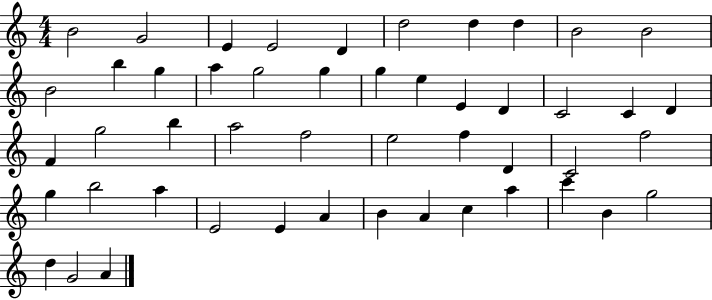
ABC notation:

X:1
T:
M:4/4
L:1/8
K:C
B4 G4 | E2 E4 D2 | d4 d2 d2 | B4 B4 |
B4 b2 g2 | a2 g4 g2 | g2 e2 E2 D2 | C4 C2 D2 |
F2 g4 b2 | a4 f4 | e4 f2 D2 | C4 f4 |
g2 b4 a2 | E4 E2 A2 | B2 A2 c2 a2 | c'2 B2 g4 |
d2 G4 A2 |]